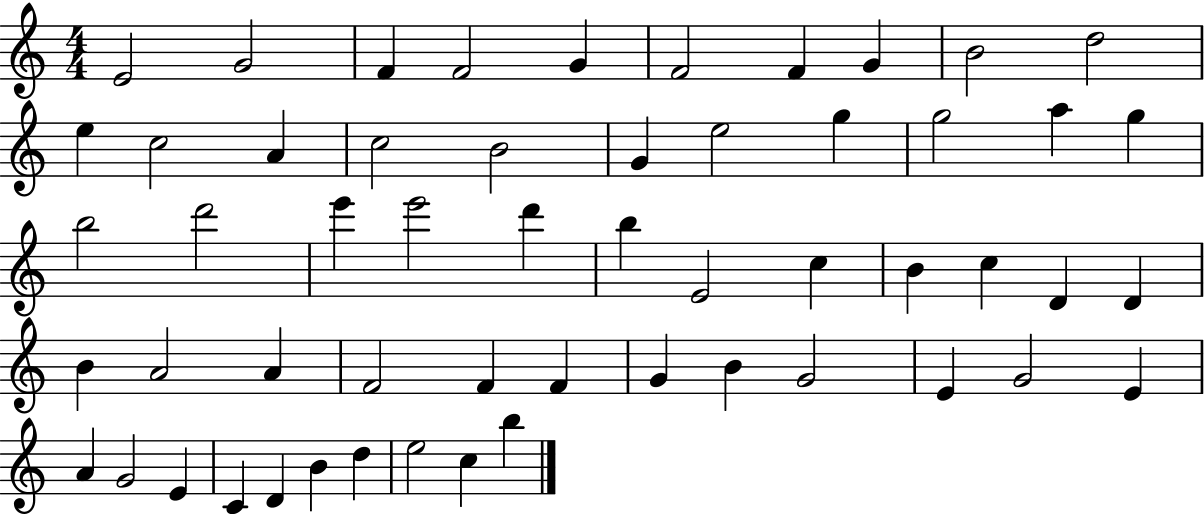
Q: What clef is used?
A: treble